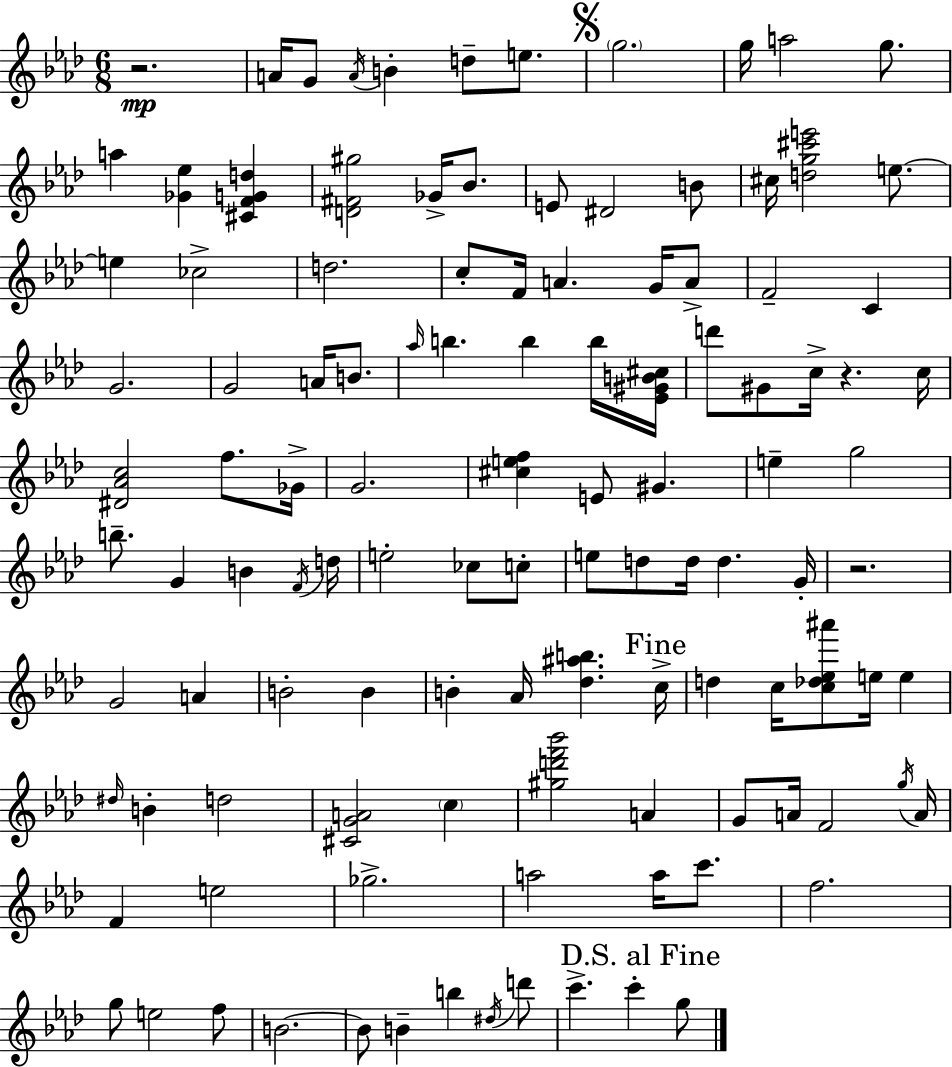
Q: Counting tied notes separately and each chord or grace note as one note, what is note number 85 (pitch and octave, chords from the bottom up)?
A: C5